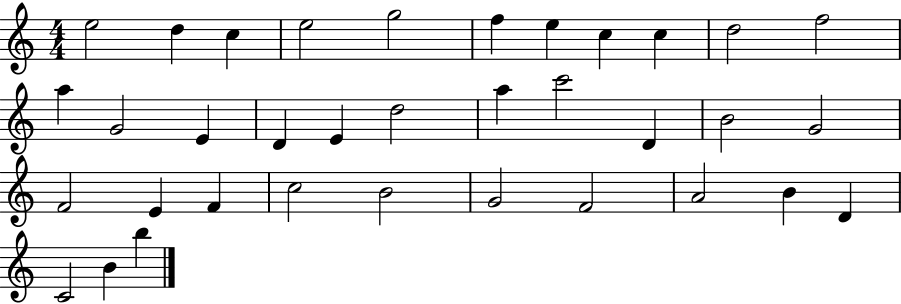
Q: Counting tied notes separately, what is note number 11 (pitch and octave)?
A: F5